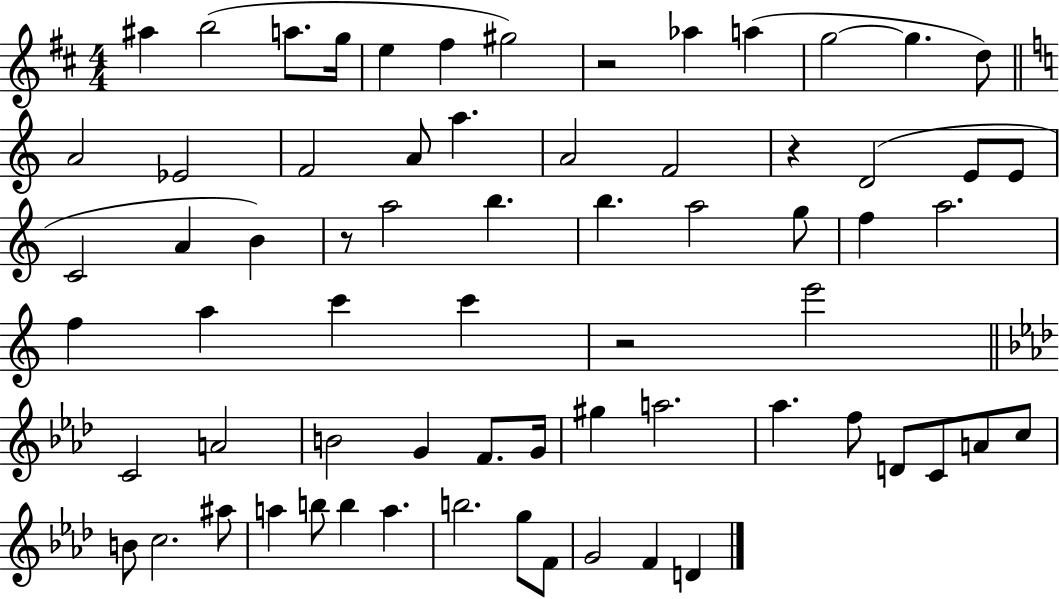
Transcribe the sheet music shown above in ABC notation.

X:1
T:
M:4/4
L:1/8
K:D
^a2 (b4 =a3/2 g/2 | e2 f2 ^g4) | z4 _a2 (=a2 | g4- g3 d) ||
K:Am
A4 _E4 | F4 A a3 | A4 F4 | z2 (D4 E E |
C4 A2 B2) | z a4 b3 | b3 a4 g | f2 a6 |
f2 a2 c'2 c'2 | z4 e'4 ||
K:Ab
C4 =A4 | =B4 G2 F3/2 G/2 | ^g2 =a6 | a3 f =D C =A c |
=B c6 ^a | =a2 =b =b2 =a3 | =b6 g F | G4 F2 =D2 |]